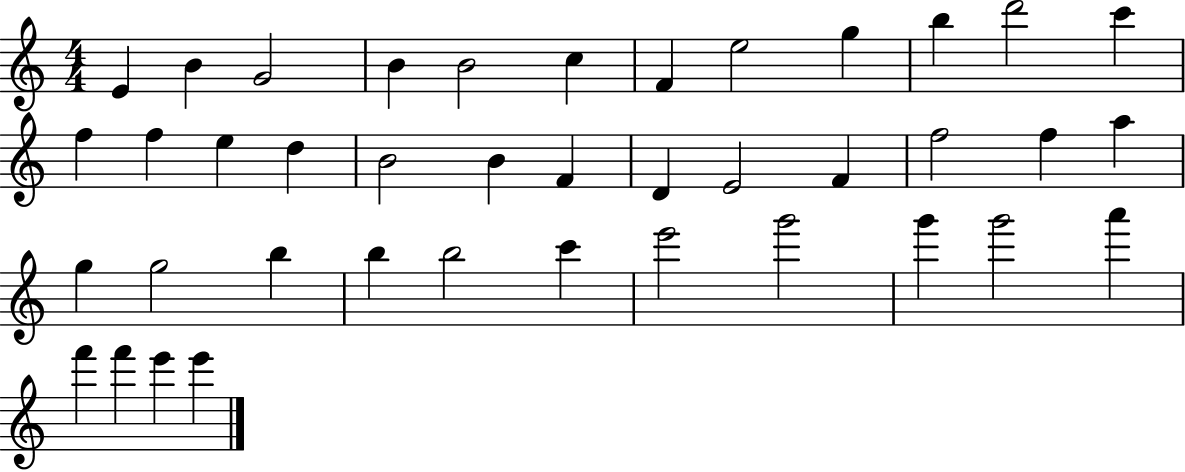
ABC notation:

X:1
T:
M:4/4
L:1/8
K:C
E2 B2 G4 | B2 B4 c2 | F2 e4 g2 | b2 d'4 c'2 |
f2 f2 e2 d2 | B4 B2 F2 | D2 E4 F2 | f4 f2 a2 |
g2 g4 b2 | b2 b4 c'2 | e'4 g'4 | g'2 g'4 a'2 |
f'2 f'2 e'2 e'2 |]